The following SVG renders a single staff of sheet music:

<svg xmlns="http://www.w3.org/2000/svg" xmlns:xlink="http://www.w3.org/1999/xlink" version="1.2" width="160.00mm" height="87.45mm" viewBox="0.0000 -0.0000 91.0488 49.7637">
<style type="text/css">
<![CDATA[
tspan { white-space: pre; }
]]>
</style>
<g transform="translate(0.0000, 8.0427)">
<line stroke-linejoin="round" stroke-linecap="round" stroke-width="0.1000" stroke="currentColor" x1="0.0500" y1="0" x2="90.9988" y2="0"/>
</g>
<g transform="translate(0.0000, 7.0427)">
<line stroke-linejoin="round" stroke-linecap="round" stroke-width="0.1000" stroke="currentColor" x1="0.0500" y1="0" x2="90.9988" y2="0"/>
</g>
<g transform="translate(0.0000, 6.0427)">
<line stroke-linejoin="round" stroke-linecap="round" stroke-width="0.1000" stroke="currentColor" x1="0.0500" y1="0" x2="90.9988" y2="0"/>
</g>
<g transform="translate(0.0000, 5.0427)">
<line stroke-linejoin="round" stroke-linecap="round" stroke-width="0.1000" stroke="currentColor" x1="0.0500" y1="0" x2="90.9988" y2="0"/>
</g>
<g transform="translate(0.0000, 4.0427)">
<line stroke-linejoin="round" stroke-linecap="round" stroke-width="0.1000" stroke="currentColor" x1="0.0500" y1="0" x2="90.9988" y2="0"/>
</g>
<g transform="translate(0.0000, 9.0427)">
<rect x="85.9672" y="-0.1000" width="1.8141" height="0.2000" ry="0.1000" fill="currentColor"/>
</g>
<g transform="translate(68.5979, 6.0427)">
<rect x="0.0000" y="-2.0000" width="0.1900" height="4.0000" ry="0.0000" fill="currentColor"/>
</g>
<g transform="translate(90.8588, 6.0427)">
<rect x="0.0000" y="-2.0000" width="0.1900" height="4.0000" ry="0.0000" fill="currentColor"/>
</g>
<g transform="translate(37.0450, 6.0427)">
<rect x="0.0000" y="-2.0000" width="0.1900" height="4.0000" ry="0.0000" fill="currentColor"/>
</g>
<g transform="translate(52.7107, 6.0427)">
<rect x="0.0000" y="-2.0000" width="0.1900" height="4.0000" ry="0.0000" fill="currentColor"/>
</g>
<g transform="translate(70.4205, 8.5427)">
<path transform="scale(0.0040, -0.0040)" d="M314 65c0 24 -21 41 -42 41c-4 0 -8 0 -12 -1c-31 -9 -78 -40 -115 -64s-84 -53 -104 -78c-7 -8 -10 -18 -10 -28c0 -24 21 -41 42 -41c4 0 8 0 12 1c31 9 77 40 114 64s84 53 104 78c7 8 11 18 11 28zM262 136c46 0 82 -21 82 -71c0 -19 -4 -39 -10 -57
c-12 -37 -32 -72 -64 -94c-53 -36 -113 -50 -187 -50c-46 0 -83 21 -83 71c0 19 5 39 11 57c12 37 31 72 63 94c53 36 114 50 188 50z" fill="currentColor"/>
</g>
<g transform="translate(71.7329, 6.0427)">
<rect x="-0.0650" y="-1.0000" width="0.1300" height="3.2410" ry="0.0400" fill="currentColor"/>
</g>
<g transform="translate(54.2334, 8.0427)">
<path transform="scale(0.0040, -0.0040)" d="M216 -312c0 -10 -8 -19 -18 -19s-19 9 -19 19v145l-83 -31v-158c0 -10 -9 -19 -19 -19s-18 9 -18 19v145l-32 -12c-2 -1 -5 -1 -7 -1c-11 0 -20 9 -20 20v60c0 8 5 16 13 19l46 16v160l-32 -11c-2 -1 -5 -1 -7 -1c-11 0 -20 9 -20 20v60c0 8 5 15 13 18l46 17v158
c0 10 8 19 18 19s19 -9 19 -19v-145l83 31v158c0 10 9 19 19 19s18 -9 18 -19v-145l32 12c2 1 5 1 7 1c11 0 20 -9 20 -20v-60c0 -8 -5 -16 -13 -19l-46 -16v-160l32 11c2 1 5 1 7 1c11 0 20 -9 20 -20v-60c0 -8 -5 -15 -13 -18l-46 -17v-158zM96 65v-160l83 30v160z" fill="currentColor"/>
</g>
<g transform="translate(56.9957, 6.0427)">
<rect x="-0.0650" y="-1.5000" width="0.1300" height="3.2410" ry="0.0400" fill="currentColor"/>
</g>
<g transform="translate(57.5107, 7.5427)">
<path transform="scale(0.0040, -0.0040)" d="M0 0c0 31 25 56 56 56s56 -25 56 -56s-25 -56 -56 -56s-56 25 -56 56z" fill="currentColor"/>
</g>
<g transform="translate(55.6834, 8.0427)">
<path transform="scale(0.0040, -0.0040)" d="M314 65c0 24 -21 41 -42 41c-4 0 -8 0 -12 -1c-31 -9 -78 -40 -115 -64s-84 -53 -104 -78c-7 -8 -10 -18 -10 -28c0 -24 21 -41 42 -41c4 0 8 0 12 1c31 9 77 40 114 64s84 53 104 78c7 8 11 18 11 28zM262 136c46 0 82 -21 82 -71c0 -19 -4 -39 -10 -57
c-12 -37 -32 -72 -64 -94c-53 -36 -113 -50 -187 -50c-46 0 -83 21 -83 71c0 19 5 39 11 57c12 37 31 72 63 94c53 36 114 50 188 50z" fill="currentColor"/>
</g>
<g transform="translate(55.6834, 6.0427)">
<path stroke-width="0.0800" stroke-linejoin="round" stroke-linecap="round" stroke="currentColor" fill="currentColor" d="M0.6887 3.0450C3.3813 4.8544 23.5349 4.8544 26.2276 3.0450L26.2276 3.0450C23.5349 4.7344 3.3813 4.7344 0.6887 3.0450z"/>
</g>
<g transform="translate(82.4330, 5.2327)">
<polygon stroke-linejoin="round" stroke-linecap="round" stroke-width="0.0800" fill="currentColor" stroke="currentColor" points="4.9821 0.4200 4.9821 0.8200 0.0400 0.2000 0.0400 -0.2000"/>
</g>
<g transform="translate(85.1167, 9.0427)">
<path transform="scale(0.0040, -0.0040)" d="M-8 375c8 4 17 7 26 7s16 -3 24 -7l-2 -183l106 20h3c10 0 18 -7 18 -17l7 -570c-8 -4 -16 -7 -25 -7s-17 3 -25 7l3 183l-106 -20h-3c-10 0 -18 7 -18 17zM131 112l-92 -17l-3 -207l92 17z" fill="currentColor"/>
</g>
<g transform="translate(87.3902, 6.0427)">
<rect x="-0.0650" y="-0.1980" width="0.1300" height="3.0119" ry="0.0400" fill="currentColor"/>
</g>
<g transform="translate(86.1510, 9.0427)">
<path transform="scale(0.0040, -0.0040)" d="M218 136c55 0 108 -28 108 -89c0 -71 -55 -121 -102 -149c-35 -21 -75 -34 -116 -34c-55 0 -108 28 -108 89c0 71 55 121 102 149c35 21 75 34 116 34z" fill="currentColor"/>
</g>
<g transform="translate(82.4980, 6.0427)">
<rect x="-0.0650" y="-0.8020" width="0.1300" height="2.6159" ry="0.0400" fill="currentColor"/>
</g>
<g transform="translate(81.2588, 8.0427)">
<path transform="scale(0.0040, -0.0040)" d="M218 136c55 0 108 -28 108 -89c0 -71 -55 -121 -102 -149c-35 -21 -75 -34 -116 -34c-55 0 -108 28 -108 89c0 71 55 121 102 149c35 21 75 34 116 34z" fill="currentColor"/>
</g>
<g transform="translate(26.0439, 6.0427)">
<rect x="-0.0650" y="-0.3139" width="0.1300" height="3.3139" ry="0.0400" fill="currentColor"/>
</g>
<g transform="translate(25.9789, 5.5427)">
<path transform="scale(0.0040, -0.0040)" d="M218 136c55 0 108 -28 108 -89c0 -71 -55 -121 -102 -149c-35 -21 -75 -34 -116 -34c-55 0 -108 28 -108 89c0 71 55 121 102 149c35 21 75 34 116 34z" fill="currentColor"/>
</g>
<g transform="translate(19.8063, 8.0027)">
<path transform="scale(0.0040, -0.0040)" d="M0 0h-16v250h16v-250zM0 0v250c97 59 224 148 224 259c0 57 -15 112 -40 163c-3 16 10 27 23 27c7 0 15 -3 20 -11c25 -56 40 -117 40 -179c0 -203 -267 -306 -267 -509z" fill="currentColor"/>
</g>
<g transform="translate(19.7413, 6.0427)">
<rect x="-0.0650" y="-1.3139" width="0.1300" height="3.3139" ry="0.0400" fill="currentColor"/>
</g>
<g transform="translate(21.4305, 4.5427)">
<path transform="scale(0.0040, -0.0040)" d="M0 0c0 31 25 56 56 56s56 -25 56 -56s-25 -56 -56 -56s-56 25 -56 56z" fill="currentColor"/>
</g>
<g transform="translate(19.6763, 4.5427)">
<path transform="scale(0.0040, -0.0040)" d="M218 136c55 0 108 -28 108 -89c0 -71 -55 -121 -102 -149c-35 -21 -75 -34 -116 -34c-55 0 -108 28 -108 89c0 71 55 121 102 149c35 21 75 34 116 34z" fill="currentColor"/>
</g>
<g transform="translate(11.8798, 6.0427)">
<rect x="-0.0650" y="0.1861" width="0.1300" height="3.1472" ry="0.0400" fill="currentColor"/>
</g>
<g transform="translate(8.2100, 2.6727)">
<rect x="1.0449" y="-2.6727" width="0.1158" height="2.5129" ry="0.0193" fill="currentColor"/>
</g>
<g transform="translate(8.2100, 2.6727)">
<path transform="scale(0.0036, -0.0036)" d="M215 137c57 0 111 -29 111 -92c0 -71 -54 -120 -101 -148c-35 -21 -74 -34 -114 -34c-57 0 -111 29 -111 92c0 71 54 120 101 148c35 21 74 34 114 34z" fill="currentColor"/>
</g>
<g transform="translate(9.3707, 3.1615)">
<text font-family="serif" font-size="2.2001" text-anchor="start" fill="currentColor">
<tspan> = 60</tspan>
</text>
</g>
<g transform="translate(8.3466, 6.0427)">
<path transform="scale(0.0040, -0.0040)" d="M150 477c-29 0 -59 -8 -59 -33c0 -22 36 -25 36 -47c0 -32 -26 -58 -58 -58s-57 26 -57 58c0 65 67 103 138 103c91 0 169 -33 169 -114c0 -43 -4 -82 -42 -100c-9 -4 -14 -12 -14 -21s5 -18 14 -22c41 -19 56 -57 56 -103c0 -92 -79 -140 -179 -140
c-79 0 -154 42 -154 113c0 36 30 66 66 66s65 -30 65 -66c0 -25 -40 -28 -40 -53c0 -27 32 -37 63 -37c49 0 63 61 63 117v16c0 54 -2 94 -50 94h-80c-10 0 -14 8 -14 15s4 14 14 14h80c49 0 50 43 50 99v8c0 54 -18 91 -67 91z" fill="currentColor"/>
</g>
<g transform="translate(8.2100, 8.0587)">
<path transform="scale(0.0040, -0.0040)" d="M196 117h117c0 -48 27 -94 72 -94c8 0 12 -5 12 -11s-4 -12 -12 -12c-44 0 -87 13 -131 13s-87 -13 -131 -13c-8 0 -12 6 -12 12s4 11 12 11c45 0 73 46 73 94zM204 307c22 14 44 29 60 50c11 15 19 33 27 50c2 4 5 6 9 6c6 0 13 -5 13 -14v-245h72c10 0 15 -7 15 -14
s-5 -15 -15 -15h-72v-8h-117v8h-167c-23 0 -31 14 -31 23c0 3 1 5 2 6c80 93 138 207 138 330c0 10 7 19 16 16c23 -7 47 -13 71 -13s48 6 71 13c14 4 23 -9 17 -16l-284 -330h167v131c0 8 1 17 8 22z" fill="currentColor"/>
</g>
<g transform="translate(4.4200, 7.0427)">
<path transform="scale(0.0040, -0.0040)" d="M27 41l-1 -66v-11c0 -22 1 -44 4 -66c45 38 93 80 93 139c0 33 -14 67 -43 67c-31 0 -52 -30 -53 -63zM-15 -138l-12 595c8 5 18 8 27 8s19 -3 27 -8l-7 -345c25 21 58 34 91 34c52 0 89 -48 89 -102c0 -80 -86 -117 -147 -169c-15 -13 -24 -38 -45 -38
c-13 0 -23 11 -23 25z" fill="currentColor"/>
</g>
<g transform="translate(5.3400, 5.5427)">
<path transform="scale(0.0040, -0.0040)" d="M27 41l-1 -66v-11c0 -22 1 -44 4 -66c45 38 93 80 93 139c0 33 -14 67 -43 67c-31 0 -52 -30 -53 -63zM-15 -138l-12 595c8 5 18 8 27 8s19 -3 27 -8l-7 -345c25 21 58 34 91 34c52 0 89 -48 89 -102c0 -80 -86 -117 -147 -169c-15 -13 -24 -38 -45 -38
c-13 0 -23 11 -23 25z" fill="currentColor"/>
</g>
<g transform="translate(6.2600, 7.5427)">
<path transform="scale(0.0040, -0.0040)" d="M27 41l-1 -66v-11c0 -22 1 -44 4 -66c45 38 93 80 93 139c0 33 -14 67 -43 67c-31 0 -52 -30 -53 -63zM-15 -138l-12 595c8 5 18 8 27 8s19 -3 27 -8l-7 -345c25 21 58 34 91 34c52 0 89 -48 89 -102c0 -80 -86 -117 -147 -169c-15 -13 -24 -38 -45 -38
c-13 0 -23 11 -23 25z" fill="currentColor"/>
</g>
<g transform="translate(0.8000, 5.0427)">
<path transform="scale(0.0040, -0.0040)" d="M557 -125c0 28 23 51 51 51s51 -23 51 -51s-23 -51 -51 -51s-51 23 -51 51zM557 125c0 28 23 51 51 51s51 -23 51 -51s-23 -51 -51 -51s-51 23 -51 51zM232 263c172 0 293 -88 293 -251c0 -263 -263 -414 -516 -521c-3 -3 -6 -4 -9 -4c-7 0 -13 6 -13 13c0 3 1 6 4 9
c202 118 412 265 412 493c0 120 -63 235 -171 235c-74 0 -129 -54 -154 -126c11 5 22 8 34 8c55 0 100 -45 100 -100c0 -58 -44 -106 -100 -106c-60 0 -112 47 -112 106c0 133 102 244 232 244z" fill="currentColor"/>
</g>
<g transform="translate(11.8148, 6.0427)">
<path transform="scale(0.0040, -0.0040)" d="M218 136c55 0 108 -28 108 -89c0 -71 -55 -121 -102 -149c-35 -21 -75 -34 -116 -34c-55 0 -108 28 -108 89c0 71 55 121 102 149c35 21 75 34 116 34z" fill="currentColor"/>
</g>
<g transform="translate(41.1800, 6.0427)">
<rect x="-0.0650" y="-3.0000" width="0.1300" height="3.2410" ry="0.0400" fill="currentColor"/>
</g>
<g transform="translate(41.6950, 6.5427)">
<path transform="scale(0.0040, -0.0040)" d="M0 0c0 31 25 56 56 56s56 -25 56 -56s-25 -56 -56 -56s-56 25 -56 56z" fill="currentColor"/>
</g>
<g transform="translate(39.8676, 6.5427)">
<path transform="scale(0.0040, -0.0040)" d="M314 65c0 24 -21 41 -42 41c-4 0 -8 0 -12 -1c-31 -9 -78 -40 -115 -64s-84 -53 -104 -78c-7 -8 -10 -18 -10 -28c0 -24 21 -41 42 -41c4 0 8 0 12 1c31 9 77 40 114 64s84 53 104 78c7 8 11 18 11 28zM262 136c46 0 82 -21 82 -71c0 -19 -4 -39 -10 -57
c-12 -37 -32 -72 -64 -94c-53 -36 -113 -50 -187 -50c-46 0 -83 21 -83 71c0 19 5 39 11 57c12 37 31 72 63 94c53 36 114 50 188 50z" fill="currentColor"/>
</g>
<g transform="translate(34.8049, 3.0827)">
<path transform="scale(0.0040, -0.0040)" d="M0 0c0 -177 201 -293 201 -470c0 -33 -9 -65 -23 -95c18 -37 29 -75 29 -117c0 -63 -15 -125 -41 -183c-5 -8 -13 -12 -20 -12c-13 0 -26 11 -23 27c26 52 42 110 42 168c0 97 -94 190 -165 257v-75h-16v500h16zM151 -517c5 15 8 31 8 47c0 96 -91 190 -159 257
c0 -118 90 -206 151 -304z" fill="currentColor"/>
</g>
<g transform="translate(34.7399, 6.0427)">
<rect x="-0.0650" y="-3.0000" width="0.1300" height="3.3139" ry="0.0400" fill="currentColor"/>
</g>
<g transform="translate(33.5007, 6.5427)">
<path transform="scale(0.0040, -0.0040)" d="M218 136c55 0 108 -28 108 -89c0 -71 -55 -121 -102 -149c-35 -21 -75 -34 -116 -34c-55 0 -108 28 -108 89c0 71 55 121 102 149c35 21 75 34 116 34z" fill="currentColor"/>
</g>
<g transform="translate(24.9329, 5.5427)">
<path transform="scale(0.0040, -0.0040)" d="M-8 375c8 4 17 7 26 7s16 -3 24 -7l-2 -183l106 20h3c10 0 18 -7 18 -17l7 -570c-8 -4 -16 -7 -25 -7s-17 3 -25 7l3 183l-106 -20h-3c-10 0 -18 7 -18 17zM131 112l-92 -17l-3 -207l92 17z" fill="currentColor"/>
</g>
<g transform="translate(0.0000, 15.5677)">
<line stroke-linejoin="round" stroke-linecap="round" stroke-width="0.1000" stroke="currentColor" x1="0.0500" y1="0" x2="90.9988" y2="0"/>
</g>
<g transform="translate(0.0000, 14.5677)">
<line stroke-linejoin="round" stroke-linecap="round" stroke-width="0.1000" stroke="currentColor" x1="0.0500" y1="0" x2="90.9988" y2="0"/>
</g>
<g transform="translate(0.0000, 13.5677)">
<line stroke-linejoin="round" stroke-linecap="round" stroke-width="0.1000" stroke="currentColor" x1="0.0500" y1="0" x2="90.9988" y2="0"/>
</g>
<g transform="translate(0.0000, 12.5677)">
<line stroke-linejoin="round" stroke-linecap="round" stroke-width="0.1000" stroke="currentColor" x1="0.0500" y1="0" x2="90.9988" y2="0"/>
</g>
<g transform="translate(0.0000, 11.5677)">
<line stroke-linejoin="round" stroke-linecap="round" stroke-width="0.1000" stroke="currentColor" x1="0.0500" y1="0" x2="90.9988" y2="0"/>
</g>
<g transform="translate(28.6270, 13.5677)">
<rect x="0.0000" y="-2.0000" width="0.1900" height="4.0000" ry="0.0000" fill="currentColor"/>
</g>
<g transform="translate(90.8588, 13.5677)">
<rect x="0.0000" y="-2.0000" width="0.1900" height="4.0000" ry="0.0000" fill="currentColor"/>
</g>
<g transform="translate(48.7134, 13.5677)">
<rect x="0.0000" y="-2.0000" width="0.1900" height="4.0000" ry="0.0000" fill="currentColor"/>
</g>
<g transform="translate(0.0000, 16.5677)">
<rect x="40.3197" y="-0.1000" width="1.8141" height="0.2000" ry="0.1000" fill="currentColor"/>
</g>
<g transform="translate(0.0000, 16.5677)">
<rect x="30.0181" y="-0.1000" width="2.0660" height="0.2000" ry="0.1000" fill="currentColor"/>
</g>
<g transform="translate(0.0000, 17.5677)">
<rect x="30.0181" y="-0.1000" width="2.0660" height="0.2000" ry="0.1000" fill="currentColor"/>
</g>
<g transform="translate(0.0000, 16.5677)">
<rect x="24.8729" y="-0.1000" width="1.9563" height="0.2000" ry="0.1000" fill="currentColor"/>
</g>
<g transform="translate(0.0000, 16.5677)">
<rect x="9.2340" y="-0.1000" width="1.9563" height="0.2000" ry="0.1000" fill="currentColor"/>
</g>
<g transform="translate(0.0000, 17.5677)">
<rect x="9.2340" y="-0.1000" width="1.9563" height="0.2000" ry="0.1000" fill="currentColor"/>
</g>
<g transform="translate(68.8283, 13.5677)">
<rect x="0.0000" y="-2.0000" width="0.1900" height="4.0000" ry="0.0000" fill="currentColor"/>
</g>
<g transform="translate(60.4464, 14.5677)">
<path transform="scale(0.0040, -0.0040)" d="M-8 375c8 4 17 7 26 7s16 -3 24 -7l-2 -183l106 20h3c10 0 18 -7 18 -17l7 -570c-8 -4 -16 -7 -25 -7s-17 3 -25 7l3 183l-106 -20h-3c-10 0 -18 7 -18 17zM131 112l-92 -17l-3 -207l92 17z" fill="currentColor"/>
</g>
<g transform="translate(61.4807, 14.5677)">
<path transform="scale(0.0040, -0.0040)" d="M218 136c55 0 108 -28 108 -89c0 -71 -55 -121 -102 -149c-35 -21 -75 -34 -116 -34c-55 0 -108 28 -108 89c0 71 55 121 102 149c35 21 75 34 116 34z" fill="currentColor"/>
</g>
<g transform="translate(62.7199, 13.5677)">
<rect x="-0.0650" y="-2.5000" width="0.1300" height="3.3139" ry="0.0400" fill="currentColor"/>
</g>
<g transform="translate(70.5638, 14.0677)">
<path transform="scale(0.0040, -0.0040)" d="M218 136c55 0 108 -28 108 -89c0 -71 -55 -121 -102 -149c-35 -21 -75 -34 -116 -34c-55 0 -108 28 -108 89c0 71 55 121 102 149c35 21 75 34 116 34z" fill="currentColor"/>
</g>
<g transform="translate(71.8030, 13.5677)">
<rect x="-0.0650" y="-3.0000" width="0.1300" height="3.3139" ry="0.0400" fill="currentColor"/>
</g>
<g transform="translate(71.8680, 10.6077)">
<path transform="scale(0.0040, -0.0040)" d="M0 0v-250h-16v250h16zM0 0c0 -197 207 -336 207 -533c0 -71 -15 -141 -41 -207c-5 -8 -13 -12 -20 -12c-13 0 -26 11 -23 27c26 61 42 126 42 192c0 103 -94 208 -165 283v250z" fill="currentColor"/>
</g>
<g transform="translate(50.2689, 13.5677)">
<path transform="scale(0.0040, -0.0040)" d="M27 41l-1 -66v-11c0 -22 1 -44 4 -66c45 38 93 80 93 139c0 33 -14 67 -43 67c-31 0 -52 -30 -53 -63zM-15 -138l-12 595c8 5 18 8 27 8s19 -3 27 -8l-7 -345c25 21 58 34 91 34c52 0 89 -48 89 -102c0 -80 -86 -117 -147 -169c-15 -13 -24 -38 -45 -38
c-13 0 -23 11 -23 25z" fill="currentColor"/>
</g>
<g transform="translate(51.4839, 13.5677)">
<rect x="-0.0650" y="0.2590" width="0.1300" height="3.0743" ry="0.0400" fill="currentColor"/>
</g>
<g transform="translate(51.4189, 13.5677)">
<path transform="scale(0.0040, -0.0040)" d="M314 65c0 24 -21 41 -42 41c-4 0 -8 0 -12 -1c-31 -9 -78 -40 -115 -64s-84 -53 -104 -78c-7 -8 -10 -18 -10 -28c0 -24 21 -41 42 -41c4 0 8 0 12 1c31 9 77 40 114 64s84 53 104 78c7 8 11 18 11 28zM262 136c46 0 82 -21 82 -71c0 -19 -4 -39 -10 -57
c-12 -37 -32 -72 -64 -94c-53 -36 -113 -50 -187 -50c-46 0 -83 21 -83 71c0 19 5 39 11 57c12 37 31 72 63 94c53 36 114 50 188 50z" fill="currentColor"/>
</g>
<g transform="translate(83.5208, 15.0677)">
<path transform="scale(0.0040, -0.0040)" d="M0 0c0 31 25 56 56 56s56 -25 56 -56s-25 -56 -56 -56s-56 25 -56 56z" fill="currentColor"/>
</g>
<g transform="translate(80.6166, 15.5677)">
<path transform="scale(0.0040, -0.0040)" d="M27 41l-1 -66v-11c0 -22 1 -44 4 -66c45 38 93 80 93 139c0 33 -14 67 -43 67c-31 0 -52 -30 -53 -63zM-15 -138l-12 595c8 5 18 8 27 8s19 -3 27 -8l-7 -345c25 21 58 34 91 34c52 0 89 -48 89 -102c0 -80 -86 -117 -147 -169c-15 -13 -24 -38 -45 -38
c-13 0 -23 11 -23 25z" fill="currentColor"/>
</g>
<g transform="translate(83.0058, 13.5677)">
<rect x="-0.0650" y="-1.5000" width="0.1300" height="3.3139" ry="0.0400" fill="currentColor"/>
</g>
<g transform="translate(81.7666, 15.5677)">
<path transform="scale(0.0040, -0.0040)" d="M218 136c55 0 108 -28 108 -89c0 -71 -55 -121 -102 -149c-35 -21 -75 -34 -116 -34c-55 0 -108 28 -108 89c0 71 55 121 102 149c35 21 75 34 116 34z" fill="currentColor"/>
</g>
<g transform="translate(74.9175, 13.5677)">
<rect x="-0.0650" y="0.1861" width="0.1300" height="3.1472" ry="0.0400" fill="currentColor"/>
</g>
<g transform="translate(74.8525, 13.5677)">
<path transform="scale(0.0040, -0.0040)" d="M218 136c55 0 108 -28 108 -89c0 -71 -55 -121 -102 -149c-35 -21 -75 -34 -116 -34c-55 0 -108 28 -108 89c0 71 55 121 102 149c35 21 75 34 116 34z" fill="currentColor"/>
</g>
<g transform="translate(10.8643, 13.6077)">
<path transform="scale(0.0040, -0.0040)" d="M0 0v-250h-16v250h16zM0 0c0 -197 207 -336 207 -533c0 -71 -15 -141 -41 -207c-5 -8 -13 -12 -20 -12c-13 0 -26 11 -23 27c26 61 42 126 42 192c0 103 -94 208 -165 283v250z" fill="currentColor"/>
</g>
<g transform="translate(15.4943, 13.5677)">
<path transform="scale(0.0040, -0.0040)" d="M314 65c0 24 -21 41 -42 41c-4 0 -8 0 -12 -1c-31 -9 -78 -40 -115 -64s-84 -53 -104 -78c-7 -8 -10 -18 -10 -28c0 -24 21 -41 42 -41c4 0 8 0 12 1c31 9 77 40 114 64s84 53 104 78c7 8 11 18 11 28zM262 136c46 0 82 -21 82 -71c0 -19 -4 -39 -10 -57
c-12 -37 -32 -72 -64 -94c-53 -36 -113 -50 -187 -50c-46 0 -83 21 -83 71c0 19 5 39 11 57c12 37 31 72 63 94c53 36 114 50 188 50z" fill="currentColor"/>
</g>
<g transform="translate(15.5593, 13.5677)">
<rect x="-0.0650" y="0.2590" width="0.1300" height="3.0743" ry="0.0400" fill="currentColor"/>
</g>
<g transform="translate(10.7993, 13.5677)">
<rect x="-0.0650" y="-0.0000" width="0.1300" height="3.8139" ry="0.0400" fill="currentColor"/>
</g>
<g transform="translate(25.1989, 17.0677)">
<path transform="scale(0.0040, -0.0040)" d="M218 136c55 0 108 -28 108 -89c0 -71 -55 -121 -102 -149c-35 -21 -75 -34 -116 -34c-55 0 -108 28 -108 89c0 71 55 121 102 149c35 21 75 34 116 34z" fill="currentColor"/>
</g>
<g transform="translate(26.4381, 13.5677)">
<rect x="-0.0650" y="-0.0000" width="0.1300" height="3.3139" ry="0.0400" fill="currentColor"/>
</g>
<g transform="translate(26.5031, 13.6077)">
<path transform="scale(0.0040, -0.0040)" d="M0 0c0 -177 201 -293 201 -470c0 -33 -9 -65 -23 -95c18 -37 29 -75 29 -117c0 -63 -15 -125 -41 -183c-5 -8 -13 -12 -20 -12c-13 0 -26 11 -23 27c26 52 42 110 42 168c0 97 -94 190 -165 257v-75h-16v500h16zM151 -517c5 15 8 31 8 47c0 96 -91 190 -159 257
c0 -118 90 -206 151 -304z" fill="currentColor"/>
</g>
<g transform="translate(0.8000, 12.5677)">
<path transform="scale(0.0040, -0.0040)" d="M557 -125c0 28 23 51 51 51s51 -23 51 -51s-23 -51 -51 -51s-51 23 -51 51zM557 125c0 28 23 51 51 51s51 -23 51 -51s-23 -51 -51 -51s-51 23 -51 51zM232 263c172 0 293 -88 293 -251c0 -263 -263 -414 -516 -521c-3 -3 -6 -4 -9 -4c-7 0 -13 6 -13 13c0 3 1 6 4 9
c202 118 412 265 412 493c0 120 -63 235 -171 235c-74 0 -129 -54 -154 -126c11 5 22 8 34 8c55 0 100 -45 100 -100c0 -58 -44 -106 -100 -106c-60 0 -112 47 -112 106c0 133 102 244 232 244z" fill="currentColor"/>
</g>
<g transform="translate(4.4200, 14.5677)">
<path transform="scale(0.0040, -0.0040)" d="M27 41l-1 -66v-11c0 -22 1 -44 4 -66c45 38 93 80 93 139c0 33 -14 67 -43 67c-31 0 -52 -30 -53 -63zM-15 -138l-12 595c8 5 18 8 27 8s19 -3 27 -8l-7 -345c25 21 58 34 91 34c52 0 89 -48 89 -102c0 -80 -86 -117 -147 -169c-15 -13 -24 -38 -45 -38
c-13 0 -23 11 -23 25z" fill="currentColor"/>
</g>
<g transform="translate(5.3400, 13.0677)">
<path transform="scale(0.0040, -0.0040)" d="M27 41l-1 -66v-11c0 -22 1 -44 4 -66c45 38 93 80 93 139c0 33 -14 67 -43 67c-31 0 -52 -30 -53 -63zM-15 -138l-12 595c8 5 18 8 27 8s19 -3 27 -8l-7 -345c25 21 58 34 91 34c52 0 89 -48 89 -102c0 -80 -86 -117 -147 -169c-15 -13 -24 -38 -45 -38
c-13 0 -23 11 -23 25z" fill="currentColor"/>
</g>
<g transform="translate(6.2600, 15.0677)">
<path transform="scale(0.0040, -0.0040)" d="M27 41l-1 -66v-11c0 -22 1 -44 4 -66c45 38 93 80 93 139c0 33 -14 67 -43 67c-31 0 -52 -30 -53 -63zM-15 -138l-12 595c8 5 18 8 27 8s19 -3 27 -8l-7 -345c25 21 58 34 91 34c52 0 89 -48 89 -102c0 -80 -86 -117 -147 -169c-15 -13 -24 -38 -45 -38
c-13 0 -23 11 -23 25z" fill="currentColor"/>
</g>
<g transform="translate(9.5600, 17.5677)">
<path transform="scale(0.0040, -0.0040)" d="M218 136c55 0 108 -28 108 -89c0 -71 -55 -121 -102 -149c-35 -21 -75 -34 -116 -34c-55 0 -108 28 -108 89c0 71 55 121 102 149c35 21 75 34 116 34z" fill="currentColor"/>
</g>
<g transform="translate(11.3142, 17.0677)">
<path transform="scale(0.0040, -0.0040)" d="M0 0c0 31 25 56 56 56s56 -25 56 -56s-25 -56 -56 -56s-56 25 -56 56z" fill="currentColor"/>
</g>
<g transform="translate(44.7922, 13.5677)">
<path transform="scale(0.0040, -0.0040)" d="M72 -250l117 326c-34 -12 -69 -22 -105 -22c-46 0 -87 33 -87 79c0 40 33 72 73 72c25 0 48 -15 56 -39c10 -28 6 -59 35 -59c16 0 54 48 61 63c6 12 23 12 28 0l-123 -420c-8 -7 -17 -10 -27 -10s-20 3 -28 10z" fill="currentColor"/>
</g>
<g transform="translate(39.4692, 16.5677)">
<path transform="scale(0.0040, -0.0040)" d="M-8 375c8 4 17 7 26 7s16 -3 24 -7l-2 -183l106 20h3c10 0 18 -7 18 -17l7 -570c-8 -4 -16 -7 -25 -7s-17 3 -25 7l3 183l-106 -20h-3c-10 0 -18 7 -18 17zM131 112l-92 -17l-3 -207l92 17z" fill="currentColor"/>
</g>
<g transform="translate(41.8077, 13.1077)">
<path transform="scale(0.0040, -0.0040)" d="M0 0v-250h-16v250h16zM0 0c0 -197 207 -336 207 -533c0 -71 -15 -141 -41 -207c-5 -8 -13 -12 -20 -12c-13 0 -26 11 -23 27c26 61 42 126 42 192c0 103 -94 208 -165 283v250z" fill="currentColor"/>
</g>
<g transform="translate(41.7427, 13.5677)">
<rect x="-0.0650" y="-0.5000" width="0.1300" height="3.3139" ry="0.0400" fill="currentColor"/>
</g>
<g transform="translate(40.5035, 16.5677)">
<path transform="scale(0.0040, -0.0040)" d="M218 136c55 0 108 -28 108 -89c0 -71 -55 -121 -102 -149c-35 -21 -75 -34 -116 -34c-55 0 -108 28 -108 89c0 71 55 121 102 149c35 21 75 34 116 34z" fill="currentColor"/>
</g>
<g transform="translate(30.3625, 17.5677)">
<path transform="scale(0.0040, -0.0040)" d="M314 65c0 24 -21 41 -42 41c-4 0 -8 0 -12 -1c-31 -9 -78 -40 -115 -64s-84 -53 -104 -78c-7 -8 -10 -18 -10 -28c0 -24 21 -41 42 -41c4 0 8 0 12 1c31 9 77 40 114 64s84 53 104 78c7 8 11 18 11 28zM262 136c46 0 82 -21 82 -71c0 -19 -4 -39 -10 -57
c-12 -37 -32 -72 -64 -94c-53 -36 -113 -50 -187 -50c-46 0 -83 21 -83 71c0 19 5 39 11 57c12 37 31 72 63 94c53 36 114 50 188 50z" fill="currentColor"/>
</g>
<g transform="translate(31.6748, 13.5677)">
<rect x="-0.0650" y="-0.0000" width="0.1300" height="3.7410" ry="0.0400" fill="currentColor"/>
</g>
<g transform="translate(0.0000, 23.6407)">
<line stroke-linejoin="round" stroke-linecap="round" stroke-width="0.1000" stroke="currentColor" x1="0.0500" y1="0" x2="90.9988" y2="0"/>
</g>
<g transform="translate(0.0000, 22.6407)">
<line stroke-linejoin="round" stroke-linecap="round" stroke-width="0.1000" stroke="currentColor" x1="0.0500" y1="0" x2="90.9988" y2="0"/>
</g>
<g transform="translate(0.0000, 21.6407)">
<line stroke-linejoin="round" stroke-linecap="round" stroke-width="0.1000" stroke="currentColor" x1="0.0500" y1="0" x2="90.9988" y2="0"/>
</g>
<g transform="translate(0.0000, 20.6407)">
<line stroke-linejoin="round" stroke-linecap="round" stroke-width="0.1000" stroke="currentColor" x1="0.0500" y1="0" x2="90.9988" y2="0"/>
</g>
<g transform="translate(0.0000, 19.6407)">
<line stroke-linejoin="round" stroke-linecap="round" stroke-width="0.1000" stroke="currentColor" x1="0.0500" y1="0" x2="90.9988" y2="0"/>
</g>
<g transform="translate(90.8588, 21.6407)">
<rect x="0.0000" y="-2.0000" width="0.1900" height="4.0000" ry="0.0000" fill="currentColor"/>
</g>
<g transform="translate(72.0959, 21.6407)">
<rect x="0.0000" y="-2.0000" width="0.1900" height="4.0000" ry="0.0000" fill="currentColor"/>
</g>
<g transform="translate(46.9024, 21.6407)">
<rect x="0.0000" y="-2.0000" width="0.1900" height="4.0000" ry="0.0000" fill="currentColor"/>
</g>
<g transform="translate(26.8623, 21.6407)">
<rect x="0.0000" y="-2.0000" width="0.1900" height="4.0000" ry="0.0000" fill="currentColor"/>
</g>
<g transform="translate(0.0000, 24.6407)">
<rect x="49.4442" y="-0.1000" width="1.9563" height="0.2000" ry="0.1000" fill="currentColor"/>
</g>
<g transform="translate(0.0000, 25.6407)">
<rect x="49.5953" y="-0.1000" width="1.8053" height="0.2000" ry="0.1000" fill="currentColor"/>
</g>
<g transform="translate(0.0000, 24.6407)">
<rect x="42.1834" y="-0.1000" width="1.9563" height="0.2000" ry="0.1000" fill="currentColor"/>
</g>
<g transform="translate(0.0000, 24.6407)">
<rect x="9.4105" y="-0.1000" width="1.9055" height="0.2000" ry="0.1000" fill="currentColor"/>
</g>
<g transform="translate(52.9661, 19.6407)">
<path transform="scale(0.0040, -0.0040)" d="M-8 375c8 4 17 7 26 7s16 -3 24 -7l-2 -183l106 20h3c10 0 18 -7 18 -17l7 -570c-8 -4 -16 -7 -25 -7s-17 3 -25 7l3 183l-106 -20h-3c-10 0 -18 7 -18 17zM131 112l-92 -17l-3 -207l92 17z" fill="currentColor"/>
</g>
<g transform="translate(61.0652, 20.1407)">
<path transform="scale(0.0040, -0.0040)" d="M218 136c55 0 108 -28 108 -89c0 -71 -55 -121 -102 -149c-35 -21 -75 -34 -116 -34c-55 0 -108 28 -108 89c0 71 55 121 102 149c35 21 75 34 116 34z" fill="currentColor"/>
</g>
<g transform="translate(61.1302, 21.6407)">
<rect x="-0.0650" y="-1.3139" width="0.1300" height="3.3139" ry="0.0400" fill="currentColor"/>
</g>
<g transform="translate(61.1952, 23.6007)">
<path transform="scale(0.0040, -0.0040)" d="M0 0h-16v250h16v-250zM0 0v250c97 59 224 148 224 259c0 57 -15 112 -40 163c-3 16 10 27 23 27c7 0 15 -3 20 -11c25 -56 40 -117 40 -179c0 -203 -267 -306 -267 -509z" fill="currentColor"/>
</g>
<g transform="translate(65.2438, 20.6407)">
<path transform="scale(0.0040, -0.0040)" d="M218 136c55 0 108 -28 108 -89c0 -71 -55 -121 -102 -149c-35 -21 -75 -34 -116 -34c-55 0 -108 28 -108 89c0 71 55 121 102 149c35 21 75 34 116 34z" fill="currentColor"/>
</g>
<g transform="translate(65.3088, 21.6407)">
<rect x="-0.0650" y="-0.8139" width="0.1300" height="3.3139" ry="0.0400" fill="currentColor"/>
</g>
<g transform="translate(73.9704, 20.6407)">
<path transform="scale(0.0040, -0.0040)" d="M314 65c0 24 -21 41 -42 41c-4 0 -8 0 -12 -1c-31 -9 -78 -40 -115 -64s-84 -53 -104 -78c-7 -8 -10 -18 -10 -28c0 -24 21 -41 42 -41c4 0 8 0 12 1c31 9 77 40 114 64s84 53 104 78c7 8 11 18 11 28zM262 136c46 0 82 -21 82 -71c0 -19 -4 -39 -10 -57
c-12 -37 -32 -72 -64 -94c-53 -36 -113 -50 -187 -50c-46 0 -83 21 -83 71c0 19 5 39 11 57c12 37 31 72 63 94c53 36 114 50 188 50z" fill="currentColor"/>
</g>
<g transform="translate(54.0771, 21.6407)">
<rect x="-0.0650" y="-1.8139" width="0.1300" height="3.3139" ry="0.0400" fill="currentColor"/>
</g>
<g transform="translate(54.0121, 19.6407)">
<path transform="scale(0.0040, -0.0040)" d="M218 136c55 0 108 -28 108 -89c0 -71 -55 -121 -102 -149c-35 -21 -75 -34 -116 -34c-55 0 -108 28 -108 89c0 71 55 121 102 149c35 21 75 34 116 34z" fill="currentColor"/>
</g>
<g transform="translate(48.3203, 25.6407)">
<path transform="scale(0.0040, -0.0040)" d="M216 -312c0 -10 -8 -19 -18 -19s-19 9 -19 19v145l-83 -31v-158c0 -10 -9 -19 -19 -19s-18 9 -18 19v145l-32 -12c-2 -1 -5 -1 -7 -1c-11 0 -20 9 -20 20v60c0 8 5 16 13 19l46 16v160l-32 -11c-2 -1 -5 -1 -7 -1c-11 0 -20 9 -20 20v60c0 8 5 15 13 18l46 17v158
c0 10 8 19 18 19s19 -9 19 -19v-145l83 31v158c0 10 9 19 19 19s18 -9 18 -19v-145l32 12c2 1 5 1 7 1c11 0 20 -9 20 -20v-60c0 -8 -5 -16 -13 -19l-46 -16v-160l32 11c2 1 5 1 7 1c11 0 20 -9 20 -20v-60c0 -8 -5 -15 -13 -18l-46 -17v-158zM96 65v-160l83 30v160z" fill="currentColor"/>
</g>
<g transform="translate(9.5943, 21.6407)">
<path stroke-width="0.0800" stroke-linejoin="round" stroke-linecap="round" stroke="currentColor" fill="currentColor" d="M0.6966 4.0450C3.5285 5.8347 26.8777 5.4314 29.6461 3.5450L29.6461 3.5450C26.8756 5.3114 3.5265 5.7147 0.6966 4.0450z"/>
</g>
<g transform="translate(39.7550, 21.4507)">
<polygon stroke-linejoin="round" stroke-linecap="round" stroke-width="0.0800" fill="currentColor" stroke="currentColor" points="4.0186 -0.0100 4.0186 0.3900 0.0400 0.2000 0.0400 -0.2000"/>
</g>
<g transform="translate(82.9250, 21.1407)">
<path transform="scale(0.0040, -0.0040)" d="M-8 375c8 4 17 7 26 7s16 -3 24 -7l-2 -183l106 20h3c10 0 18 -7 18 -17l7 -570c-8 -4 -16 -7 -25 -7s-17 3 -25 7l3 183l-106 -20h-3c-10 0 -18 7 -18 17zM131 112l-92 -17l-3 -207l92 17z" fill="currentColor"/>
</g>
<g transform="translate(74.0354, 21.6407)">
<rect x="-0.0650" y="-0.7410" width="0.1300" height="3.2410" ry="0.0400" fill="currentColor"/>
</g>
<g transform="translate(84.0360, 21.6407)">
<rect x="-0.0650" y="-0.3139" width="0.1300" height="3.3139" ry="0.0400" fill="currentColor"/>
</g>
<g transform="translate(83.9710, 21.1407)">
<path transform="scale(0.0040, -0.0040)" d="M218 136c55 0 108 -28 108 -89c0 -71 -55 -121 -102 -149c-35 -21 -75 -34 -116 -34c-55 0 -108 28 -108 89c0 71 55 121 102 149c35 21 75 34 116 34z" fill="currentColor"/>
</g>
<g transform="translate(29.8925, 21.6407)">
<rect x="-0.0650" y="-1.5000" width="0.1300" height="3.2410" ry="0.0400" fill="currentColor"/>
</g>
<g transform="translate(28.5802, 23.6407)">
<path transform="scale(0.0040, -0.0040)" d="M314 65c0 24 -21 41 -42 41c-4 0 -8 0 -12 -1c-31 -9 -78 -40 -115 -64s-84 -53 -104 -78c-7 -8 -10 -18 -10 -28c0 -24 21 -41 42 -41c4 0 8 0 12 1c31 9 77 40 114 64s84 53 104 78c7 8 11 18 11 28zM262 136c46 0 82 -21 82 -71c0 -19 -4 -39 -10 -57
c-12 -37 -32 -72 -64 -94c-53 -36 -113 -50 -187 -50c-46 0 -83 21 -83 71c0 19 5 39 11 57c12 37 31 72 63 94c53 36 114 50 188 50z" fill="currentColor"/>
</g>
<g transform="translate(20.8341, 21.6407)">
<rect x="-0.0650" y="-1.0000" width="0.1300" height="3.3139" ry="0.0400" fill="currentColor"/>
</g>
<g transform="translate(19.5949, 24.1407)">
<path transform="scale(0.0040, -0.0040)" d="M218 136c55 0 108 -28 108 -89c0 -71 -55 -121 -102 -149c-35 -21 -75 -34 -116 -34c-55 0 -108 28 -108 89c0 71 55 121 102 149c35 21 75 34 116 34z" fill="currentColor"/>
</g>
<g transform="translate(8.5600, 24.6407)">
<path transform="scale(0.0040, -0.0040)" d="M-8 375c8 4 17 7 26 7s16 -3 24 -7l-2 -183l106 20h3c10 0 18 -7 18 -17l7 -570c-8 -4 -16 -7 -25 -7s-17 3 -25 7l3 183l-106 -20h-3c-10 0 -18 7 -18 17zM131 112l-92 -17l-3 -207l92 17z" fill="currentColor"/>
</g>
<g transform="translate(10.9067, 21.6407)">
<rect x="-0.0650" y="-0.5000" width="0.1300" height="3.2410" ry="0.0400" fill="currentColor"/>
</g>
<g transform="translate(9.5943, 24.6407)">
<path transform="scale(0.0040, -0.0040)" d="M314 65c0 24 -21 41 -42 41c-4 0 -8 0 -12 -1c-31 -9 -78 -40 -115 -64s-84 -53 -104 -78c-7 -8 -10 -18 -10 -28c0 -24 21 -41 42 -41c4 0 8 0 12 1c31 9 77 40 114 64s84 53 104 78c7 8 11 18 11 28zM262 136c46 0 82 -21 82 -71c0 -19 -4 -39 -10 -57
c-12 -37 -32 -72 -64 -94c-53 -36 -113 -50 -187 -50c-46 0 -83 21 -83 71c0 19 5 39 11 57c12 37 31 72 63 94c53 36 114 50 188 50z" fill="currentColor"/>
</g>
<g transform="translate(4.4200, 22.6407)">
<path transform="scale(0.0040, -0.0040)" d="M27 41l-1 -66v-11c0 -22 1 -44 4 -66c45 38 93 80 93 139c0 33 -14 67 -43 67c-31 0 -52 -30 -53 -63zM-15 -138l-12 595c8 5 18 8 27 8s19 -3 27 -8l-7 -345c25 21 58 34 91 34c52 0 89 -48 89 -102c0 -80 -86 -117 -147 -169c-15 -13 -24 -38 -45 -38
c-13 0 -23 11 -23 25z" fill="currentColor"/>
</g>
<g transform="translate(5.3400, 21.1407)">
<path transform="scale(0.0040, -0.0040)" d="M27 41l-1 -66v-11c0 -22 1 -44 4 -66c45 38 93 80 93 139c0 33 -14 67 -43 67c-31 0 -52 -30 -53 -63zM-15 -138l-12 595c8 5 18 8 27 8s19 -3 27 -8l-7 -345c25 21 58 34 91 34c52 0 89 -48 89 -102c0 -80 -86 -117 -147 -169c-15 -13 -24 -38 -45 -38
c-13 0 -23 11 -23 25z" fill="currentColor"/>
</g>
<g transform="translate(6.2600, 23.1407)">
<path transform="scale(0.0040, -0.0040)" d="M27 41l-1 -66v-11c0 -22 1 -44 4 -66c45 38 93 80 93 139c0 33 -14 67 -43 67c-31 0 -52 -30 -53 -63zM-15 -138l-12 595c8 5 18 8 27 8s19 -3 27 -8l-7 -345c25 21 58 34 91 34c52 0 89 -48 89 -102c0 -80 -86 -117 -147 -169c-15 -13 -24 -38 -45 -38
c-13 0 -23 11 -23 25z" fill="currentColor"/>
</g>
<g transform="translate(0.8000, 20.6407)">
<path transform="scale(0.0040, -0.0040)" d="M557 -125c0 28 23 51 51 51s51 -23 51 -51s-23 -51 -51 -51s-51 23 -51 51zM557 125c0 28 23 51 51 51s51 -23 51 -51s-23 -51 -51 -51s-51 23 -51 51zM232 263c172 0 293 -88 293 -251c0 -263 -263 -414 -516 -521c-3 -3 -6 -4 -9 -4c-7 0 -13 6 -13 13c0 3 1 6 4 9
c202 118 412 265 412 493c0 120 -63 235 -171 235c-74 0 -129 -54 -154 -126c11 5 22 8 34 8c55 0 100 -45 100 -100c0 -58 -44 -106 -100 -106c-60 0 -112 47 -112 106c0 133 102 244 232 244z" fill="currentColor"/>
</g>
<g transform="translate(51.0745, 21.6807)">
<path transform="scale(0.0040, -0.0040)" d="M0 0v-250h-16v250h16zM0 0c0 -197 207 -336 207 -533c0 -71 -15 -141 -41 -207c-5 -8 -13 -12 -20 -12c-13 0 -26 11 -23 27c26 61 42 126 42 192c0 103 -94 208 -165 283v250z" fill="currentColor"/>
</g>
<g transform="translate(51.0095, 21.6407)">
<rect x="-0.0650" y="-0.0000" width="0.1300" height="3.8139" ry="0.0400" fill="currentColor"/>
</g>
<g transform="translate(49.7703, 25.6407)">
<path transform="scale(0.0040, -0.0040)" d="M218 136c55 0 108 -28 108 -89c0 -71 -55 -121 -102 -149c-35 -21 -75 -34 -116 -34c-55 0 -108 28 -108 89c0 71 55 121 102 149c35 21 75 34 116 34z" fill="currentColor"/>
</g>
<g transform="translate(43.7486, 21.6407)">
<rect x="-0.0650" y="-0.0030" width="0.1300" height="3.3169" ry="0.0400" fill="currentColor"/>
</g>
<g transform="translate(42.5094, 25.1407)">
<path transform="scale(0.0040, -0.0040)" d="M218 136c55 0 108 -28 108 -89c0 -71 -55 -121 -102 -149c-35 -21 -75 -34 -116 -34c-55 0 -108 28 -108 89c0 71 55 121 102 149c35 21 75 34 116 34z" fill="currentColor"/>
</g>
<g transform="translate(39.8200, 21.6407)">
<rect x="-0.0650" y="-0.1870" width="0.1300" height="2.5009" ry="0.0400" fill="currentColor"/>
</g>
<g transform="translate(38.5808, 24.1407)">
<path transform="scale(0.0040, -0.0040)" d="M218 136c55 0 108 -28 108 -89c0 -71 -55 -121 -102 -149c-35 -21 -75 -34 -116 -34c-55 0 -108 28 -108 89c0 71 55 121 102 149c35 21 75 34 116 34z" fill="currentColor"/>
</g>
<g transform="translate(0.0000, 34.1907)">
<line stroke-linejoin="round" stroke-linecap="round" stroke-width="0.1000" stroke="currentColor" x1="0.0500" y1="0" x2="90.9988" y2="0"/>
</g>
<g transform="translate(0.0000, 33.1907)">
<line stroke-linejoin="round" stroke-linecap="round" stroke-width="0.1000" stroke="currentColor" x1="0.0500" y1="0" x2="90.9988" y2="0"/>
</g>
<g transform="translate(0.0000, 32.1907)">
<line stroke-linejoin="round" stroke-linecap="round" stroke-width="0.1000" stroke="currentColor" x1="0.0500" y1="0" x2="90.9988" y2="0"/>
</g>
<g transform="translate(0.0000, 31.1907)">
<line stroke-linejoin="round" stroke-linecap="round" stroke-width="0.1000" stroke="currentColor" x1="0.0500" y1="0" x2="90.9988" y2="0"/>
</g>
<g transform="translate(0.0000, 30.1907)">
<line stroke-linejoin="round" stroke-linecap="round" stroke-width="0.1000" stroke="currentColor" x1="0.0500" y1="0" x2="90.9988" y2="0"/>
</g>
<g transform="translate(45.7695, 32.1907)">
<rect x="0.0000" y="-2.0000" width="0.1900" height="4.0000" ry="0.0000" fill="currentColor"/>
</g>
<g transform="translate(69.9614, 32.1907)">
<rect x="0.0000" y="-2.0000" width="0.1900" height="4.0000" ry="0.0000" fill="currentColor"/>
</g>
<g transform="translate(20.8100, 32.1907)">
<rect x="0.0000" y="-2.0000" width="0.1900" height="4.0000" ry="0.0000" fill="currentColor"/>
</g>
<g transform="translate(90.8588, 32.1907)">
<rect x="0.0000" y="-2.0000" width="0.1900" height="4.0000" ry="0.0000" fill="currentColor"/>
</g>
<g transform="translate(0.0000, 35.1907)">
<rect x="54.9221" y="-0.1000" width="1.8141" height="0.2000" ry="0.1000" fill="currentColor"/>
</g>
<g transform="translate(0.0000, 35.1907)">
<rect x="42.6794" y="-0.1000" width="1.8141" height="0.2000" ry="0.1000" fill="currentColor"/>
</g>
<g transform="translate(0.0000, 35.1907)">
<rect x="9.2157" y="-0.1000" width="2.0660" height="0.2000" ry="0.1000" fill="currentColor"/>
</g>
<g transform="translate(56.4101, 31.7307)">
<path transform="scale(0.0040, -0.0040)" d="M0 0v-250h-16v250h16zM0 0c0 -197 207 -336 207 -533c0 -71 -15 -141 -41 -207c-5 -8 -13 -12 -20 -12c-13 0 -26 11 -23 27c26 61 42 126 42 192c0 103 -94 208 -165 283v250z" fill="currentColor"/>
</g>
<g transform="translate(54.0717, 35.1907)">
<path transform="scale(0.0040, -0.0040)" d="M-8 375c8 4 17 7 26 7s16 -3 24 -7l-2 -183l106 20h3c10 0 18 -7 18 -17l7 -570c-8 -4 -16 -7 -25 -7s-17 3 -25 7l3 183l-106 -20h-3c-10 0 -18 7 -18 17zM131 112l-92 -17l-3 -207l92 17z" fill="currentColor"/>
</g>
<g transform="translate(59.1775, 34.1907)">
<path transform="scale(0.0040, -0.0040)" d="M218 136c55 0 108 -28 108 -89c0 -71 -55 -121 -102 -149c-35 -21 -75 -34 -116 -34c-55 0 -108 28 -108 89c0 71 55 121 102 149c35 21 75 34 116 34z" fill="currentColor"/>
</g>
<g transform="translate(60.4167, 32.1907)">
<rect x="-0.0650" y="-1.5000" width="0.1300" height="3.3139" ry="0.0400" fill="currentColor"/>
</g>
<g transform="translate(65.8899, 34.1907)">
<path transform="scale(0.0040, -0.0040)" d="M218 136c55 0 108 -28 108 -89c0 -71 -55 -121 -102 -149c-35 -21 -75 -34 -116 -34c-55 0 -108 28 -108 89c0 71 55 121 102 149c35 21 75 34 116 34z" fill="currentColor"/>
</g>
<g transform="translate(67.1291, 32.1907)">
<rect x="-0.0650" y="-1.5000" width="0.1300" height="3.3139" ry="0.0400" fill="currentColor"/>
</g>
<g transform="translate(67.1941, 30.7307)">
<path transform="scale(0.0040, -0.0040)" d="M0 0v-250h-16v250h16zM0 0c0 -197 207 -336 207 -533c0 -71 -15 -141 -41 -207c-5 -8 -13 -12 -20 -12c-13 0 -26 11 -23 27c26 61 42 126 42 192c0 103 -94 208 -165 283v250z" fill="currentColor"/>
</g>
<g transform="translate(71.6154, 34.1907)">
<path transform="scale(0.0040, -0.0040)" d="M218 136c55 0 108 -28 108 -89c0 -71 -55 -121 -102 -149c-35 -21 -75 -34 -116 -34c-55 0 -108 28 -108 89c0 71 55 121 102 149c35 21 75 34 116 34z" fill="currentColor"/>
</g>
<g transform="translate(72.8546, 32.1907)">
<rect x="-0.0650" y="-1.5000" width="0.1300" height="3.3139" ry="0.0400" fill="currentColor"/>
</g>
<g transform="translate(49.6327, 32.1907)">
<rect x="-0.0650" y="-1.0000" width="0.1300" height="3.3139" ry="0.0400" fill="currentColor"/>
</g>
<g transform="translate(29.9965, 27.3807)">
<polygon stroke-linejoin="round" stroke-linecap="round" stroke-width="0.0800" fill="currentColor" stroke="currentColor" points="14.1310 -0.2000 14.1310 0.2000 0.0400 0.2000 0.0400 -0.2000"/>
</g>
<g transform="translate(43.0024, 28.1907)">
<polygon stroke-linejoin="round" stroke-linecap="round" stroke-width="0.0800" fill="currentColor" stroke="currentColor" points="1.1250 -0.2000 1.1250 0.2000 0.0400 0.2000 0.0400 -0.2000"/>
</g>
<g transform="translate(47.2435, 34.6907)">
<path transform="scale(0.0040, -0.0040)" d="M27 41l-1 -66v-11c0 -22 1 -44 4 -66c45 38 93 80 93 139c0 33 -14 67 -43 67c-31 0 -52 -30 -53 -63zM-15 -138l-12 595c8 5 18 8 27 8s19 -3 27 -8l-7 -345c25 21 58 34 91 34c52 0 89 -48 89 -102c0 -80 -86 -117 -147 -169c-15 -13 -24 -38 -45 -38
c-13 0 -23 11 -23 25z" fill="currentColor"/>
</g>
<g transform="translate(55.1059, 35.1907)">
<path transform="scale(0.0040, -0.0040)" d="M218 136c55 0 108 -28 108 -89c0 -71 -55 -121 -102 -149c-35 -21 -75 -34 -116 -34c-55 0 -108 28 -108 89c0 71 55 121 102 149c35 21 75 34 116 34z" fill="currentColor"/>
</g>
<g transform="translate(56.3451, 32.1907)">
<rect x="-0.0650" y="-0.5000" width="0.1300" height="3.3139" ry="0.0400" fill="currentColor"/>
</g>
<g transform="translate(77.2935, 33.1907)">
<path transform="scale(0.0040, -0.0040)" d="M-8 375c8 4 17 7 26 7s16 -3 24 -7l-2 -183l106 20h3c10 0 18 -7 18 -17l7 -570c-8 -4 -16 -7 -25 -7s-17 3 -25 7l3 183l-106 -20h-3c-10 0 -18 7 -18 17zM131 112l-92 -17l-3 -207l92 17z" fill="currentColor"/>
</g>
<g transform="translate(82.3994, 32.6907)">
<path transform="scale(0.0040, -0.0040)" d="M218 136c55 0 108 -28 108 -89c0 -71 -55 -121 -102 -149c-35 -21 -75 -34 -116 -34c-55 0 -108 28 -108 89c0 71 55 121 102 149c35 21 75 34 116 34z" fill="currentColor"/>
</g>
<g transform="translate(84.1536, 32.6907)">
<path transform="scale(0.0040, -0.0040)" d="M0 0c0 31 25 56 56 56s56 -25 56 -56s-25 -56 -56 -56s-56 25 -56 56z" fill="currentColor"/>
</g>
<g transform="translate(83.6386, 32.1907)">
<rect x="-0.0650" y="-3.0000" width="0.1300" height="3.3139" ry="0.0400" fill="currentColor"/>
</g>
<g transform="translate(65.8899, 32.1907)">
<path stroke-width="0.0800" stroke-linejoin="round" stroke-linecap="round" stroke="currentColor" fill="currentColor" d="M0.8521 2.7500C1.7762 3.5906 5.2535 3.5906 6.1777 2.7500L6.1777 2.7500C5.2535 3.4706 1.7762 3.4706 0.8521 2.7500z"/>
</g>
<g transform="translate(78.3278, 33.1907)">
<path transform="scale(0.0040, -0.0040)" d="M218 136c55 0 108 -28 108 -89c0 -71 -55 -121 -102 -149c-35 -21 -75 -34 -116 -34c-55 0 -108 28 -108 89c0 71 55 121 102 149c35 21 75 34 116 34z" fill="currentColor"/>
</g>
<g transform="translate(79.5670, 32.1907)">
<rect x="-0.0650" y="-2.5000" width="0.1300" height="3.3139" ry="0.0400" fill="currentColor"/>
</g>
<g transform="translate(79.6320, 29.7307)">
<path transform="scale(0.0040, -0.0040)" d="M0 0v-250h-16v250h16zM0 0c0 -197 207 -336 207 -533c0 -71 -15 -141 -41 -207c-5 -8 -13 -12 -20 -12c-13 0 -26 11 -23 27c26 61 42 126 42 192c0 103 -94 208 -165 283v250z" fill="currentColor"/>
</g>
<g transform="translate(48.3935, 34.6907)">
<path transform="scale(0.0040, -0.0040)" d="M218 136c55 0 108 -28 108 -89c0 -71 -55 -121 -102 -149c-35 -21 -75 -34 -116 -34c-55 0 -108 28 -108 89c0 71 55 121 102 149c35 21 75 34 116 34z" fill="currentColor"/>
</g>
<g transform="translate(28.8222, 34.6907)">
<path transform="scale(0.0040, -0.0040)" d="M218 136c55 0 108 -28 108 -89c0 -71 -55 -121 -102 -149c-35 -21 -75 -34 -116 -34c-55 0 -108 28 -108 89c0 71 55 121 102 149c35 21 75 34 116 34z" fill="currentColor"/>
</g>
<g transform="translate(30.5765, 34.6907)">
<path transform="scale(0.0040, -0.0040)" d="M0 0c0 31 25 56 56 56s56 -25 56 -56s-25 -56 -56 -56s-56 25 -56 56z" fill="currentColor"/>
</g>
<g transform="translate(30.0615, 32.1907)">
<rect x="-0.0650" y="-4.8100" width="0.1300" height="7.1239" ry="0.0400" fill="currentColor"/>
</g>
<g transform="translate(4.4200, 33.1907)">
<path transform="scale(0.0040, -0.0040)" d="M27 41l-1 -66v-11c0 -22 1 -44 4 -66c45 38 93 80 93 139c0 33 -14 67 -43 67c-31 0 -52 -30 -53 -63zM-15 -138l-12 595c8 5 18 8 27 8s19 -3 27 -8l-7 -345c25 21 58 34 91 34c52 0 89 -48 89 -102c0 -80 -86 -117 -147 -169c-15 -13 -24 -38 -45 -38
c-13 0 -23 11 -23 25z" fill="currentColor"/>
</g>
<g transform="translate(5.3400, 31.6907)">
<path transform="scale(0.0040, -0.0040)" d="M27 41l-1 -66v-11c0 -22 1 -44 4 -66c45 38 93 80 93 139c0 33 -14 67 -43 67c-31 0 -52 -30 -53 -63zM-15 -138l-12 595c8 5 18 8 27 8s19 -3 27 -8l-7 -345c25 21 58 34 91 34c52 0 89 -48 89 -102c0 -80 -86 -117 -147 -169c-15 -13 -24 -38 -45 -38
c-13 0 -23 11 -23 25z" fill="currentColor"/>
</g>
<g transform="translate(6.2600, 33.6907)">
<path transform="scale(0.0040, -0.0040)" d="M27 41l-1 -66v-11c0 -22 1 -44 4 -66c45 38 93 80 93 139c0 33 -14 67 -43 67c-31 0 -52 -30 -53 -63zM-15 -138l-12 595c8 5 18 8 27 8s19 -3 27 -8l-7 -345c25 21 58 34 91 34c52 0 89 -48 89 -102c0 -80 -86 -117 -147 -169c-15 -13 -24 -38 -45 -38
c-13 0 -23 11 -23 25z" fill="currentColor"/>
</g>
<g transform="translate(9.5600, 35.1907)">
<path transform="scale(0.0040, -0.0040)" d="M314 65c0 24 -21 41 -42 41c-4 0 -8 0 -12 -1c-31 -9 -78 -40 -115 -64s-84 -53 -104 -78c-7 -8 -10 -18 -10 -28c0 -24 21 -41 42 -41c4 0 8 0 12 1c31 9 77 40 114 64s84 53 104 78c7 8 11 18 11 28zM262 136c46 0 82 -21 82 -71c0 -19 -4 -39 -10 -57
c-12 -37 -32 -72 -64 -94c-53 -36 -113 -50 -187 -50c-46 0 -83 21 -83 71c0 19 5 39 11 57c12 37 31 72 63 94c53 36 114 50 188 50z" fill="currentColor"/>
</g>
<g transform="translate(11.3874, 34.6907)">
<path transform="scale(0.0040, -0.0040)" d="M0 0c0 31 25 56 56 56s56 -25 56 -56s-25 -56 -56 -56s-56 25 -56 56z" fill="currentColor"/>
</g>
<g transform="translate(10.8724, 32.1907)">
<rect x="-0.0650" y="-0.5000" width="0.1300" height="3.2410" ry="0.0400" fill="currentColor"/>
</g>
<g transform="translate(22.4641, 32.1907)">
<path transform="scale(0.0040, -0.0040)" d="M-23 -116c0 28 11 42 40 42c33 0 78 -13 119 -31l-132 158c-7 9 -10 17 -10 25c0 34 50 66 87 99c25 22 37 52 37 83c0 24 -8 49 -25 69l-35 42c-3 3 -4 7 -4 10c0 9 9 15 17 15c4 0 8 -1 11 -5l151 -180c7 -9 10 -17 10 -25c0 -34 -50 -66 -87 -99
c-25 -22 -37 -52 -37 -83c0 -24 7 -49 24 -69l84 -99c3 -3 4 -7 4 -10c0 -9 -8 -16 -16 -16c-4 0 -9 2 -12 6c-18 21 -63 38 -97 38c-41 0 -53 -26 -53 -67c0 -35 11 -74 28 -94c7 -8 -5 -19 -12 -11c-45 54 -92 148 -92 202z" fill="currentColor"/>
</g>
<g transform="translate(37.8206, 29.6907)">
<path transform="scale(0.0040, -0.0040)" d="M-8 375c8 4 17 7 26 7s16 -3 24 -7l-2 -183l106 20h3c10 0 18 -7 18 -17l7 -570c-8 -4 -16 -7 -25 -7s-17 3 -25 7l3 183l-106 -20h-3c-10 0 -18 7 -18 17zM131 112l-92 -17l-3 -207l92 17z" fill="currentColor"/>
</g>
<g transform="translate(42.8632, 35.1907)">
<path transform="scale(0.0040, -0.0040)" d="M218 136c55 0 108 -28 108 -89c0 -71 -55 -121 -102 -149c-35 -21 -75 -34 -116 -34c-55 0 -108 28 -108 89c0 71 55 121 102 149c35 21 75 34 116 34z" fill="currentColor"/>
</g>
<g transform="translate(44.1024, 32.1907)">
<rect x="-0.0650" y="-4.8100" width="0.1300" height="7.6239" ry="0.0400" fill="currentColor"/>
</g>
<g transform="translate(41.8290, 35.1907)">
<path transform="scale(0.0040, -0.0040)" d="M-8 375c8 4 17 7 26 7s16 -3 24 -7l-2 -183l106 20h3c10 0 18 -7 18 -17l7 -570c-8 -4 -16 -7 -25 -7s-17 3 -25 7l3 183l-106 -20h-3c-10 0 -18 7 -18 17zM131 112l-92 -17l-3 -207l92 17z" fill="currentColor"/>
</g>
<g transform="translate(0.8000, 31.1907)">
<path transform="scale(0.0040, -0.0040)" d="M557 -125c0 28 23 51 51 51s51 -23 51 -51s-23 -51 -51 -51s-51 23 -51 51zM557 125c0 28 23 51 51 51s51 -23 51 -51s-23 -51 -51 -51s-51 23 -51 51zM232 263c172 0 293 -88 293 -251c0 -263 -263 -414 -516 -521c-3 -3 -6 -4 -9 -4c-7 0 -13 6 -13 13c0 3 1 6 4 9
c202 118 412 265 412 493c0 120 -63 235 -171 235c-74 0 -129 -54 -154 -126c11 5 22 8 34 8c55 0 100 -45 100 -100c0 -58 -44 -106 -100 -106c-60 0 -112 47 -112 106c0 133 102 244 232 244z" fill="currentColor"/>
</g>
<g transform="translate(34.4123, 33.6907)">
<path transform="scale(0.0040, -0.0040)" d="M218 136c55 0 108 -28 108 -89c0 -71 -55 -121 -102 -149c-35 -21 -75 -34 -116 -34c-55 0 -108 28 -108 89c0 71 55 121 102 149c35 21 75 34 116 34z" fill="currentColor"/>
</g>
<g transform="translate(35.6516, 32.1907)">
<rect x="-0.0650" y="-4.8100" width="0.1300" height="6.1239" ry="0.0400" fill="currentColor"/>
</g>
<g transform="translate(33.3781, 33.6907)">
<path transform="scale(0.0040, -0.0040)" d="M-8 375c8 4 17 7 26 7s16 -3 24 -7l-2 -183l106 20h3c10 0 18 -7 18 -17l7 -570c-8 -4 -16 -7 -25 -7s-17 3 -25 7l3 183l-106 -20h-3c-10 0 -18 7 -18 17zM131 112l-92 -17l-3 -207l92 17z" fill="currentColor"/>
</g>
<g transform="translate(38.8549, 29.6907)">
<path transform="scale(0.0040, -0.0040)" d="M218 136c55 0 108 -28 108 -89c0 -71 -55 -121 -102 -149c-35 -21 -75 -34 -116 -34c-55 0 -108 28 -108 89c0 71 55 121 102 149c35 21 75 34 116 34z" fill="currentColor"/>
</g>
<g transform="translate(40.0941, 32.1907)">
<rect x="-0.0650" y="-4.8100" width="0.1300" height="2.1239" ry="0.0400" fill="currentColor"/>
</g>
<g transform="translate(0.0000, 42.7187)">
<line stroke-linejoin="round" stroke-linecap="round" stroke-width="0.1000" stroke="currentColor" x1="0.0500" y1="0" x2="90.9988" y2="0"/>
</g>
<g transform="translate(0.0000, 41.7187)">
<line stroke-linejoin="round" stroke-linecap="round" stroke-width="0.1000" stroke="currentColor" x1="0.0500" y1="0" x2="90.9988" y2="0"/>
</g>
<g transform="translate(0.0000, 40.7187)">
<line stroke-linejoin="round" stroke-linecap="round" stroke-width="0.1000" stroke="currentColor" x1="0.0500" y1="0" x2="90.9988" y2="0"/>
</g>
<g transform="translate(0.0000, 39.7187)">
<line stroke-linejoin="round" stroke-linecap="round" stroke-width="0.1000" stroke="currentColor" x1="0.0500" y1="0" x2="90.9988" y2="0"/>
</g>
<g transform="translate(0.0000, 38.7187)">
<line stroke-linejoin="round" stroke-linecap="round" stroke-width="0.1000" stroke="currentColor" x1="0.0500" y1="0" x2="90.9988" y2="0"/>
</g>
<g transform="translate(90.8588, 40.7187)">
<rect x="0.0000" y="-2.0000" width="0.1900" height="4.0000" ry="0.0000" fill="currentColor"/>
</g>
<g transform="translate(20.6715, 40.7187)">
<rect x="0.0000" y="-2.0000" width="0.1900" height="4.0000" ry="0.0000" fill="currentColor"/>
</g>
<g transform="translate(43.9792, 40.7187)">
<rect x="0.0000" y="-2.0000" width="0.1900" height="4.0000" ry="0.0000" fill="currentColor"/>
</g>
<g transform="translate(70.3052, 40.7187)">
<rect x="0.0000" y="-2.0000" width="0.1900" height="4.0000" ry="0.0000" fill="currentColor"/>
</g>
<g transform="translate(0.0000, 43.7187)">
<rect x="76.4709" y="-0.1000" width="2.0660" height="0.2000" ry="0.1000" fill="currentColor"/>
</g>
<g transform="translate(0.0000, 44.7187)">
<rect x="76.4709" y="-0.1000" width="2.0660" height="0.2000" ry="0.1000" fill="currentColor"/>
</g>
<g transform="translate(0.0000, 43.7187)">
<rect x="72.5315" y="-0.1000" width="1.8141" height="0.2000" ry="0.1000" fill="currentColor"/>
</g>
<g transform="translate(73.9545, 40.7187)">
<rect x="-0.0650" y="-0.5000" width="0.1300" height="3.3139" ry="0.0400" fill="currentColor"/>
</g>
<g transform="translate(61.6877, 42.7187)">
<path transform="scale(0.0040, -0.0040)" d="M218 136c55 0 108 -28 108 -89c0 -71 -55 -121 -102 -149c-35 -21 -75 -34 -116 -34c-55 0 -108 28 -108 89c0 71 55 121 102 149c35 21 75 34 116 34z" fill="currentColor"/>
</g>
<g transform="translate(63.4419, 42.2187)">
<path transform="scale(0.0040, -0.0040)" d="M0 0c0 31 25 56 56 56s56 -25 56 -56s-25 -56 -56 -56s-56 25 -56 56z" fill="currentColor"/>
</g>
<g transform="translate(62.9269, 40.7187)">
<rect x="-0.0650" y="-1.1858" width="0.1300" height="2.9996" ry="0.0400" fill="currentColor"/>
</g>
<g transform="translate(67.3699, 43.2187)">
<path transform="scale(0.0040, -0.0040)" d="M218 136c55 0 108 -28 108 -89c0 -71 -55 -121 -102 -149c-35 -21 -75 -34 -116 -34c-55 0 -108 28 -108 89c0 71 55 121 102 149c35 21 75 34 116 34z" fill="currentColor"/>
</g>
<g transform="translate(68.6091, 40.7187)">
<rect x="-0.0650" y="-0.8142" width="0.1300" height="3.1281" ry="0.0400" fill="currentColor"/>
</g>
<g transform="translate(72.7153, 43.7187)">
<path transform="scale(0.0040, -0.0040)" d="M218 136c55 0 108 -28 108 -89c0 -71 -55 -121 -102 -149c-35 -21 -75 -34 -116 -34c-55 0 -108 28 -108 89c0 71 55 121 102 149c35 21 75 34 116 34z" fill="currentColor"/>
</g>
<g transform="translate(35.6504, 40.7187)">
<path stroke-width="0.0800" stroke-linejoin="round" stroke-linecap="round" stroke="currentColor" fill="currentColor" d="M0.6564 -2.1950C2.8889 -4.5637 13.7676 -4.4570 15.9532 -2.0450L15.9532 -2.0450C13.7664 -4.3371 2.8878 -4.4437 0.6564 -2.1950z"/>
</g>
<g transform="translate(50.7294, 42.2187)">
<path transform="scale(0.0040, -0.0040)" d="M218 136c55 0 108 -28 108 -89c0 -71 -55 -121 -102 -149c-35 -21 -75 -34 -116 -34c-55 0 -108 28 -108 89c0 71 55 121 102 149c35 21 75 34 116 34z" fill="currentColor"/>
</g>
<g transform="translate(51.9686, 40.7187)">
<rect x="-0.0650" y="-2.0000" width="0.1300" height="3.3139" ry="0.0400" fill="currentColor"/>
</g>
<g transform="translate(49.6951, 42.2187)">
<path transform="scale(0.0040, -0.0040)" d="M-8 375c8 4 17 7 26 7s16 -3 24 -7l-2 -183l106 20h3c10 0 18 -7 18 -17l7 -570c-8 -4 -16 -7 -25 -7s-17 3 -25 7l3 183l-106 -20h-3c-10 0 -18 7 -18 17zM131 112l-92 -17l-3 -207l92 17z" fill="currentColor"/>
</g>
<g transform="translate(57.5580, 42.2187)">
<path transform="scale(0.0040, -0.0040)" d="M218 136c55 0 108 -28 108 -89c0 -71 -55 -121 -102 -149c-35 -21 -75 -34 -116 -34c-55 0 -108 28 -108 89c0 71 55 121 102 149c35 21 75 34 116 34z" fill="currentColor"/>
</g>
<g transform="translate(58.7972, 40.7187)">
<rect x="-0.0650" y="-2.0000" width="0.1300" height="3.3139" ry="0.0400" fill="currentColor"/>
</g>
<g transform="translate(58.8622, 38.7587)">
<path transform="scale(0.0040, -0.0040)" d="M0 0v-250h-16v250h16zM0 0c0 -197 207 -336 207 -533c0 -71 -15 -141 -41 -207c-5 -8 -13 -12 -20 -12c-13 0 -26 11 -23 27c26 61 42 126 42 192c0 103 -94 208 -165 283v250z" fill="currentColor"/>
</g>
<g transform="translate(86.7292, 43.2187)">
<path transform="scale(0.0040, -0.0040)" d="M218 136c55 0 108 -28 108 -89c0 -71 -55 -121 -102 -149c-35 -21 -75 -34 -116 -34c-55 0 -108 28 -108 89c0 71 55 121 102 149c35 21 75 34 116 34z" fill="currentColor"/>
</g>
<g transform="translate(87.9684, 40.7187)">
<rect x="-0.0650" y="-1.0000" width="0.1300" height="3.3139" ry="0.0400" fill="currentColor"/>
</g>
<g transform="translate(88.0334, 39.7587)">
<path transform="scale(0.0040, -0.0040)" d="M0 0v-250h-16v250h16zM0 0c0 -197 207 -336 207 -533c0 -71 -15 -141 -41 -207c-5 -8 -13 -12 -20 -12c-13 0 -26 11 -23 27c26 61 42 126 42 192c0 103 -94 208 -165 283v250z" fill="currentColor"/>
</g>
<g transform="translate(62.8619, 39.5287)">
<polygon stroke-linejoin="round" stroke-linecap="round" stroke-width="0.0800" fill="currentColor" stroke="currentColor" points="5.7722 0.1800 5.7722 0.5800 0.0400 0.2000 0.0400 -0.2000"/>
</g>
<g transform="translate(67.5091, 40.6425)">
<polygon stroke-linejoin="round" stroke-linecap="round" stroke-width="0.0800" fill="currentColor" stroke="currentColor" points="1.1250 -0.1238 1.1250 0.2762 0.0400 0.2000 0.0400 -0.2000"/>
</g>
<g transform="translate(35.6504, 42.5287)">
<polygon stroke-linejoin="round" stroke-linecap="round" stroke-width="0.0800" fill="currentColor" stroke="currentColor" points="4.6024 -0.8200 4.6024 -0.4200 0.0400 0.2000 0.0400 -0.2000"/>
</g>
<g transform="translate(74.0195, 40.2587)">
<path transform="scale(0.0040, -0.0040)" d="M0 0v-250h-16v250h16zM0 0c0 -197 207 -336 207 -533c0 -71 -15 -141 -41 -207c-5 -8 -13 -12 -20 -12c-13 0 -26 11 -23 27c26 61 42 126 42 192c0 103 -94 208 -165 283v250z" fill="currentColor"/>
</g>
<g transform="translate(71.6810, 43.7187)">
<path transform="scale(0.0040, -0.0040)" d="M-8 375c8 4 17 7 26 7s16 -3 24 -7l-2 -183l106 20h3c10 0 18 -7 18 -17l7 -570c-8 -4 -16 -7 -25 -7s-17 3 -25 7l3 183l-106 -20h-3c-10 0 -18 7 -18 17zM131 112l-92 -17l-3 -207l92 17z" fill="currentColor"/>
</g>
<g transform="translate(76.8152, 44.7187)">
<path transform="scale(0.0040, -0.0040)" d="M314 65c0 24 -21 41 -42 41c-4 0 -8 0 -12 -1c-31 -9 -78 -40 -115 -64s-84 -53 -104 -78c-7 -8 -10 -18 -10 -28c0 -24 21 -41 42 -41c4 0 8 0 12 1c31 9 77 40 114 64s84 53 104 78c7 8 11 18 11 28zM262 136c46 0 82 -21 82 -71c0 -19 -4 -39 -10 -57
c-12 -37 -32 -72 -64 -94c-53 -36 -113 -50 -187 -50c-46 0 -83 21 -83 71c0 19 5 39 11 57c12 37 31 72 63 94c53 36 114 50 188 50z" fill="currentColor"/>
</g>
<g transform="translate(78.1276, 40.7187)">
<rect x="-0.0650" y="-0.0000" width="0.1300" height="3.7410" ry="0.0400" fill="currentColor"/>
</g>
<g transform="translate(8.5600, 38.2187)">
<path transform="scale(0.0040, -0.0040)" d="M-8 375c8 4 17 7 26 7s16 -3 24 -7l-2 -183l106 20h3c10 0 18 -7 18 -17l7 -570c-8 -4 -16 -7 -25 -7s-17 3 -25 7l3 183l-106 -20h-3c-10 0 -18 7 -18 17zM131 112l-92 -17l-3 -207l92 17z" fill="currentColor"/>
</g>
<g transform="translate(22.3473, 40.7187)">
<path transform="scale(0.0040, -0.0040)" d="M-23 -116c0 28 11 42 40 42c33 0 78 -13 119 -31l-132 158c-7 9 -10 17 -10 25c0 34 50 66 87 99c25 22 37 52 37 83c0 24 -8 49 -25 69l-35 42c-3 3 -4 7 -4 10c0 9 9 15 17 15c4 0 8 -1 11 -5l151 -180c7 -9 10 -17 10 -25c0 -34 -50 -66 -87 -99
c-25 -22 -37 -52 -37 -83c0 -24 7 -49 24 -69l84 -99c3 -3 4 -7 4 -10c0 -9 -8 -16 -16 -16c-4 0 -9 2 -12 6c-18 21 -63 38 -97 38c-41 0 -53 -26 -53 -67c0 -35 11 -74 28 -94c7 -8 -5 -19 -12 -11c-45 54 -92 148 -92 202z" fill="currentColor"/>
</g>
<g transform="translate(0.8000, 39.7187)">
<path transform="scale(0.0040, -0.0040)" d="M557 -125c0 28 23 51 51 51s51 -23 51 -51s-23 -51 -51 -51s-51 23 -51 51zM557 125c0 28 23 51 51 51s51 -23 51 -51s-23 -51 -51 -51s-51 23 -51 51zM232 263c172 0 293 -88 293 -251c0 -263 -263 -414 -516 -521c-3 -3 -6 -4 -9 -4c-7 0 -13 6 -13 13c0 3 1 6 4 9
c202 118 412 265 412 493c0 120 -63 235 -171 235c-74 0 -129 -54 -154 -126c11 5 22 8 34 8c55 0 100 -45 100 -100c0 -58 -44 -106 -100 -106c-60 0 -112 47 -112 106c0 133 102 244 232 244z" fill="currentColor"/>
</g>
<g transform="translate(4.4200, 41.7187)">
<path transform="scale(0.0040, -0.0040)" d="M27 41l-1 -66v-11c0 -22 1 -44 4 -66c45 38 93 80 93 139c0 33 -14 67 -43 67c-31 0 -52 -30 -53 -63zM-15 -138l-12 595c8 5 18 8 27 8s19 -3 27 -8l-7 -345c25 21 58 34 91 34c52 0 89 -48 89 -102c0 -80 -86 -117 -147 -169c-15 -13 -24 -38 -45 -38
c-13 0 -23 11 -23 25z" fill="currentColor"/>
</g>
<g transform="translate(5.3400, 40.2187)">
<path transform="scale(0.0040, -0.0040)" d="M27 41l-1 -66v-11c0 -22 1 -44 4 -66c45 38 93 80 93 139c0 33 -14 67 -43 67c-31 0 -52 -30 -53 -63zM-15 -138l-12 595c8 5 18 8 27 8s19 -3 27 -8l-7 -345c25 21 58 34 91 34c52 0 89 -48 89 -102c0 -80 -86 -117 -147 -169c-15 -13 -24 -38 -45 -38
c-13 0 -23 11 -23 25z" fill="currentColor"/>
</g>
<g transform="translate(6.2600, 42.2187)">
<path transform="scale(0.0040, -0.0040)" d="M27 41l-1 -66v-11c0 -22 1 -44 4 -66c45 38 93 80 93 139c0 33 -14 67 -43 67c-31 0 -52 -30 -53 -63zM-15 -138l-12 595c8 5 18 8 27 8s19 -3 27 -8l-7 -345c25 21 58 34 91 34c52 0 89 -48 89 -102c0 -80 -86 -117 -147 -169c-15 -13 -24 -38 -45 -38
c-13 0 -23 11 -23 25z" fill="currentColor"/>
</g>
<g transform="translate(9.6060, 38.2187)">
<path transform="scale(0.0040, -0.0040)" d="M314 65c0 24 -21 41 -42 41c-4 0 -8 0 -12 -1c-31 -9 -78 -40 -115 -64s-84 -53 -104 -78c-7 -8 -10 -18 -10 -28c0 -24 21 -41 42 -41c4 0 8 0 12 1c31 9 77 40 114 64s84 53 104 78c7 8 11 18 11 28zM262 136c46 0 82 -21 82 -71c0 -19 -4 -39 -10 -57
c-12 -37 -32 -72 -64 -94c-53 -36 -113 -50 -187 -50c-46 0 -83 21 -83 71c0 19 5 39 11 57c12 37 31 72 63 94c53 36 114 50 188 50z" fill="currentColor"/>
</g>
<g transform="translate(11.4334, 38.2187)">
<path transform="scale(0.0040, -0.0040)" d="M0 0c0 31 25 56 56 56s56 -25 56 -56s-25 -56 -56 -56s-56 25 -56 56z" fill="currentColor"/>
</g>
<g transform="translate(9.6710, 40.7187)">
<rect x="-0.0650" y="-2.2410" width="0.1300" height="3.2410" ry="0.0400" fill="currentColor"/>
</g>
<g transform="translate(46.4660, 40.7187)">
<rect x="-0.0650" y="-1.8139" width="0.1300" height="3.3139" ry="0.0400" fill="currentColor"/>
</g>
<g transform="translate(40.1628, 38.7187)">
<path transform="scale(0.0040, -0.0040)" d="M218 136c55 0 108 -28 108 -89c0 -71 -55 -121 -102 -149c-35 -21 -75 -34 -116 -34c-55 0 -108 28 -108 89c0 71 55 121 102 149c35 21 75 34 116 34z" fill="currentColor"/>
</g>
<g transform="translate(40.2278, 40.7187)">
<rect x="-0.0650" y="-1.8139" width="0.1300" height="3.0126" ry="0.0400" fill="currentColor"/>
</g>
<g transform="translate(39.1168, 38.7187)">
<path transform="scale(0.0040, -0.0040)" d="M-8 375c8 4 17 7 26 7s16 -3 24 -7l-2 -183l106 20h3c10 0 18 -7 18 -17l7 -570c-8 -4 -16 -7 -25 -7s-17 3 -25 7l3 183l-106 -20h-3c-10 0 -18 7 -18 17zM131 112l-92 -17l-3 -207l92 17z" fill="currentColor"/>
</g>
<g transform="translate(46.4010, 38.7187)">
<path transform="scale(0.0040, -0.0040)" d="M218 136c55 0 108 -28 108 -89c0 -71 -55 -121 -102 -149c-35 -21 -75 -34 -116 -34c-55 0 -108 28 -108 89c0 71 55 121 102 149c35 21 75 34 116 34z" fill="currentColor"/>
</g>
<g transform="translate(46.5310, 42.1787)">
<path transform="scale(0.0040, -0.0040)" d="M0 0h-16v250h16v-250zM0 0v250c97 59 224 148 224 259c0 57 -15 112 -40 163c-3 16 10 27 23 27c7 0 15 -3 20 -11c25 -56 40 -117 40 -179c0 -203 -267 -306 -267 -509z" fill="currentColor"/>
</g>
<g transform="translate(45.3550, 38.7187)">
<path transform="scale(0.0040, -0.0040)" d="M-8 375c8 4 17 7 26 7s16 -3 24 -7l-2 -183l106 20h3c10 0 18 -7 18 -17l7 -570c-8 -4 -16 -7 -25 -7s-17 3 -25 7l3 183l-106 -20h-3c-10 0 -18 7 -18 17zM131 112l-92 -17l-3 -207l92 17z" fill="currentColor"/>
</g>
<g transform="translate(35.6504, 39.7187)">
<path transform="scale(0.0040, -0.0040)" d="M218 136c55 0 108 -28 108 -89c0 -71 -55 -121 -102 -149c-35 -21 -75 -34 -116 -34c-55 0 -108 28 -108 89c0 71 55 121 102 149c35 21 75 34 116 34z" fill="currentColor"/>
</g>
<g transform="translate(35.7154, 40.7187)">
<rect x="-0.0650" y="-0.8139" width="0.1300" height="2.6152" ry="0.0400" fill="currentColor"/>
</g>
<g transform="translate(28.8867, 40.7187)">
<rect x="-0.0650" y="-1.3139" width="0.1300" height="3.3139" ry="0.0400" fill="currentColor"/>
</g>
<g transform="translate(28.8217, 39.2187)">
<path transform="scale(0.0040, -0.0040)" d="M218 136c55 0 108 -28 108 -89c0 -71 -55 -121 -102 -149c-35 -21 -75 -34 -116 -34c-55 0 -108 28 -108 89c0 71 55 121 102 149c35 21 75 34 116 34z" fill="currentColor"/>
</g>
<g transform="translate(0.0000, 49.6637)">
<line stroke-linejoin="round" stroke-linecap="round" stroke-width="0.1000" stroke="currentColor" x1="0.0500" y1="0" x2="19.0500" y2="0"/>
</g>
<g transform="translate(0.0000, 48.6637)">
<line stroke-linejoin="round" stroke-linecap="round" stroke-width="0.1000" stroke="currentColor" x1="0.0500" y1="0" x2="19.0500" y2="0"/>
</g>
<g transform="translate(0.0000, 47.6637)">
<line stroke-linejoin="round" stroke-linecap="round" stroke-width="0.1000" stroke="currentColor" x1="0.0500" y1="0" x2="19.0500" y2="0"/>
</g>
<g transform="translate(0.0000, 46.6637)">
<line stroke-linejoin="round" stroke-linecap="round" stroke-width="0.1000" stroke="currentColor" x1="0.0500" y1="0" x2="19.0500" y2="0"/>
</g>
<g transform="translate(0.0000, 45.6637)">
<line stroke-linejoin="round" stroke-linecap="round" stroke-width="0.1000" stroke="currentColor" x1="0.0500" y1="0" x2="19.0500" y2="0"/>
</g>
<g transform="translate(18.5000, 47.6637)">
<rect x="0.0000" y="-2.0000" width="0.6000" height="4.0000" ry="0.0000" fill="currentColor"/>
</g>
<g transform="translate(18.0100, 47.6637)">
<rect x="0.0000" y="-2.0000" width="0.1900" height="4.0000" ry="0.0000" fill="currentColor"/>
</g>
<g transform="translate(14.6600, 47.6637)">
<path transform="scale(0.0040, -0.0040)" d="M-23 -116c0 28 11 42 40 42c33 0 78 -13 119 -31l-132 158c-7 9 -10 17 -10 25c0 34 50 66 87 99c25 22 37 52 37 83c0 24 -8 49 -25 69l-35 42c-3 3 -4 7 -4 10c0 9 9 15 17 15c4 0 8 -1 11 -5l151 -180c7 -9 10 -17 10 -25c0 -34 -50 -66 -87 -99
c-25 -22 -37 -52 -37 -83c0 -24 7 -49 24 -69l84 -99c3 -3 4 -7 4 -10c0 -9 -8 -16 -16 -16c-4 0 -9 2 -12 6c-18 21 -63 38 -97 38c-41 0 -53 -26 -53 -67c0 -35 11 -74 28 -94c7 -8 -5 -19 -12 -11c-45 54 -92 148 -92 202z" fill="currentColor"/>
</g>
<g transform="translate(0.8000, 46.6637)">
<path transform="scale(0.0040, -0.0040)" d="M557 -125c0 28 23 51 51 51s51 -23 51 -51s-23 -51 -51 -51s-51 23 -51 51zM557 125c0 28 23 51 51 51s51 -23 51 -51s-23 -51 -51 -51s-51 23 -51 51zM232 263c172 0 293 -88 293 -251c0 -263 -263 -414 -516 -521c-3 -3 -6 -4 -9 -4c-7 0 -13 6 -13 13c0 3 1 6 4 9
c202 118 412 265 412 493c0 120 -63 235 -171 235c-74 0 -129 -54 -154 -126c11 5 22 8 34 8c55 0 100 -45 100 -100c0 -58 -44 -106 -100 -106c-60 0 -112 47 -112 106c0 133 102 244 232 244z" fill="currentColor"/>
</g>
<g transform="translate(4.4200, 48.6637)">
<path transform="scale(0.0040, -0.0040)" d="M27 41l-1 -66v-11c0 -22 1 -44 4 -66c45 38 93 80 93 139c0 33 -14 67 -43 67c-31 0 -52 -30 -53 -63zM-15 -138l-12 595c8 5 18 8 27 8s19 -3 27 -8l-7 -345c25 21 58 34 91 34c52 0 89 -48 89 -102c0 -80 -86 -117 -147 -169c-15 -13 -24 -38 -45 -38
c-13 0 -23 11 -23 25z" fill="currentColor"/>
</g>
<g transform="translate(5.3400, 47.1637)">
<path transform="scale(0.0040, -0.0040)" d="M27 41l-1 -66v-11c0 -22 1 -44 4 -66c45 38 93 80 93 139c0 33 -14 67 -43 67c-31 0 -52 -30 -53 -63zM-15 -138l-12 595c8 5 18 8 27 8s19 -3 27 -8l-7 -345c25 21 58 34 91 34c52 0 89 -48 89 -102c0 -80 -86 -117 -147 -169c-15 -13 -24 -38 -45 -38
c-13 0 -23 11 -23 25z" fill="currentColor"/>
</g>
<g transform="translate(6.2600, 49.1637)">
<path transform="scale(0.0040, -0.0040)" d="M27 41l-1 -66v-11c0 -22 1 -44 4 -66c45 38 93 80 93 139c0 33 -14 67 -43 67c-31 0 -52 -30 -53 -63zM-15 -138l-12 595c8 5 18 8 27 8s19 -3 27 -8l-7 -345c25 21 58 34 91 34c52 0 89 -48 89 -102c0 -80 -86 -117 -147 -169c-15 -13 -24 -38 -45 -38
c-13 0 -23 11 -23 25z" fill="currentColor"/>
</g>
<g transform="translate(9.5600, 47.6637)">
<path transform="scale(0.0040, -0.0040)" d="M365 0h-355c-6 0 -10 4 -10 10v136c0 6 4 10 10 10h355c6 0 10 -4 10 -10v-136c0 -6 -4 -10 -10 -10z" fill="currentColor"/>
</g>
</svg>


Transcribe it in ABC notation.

X:1
T:
M:3/4
L:1/8
Q:1/4=60
K:Eb clef=bass
D,2 G,3/2 =E,2 C,/2 | C,6 | (^G,,6 | F,,4 G,,) =E,, |
C,,3/2 D,4 D,,/2 | C,,4 =E,, z | _D,4 =B,,2 | C, D,2 _G,,3 |
(=E,,4 F,,2 | G,,4 F,,) D,, | ^C,, =A,2 G, F,2 | F,4 =E,2 |
E,,6 | z2 F,,3/2 =A,, =B, =E,,/2 | _F,,2 =E,, G,,2 G,,- | G,,2 =B,, C,3 |
=B,6 | z2 G,2 (F, =A, | =A, =A,,2) =A,, G,,3/2 F,,/2 | =E,, C,,4 F,, |
z4 z2 |]